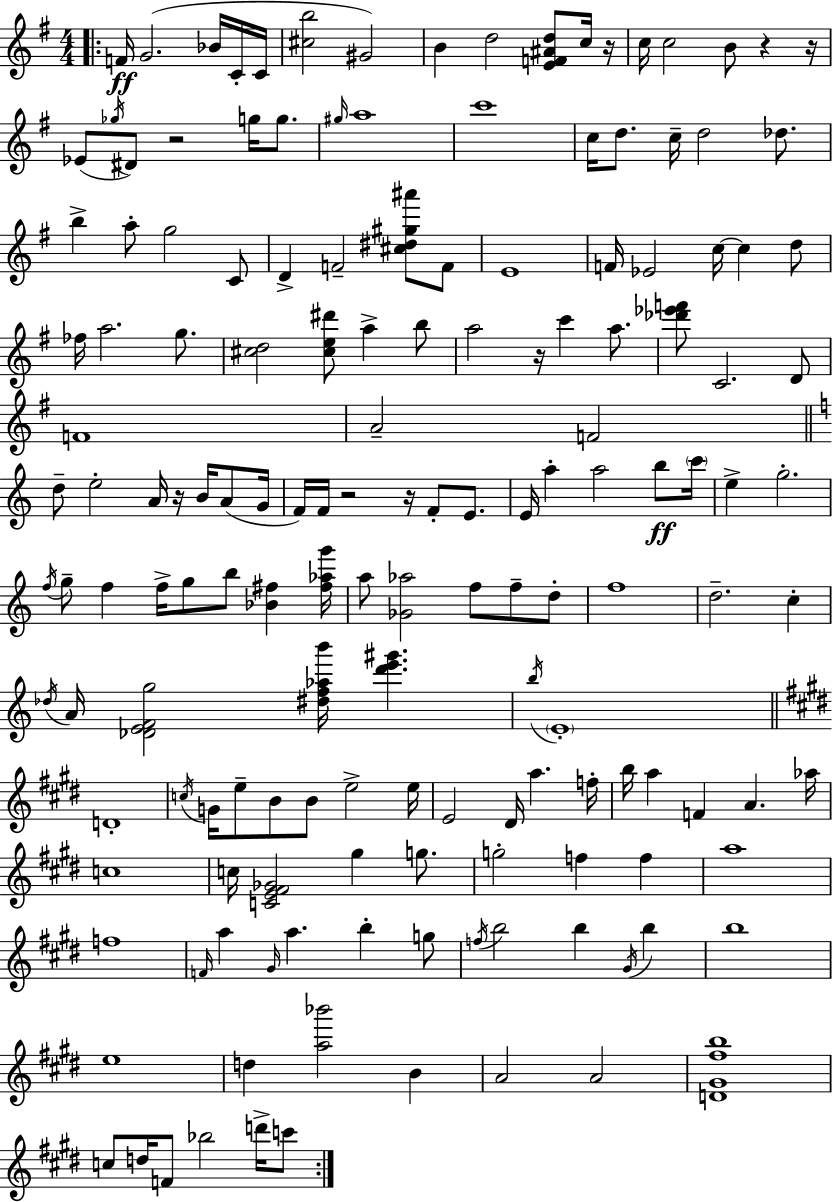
X:1
T:
M:4/4
L:1/8
K:Em
|: !ff!=F/2 (G6 _B/2 .C/2 C/2 | [^cb]4 ^G4) | B2 d4 [E=F^Ad] c/2 z/2 | c/2 c4 B z2 z/2 |
(_E {/_g/2} ^D) z4 =g/2 =g3/2 | {^g/2} a8 | c'8 | c/2 d3/2 !tenuto!c/2 d4 _d3/2 |
!accent!b2 .a g4 C | !accent!D2 !tenuto!=F4 [^c^d^g^a'] =F | E8 | =F/2 _E4 c/2- c2 d |
_f/2 a6 g3/2 | [^cd]4 [^ce^d'] !accent!a2 b | a4 z/2 c'2 a3/2 | [_d'_e'=f'] C6 =D |
=F8 | !tenuto!A4 =F4 ||
K:Am
!tenuto!d .e4 A/2 z/2 B/2 (A G/2 | F/2) F/2 z4 z/2 .F E3/2 | E/2 .a2 a4 !ff!b c'/2 | !accent!e2 .g6 |
{/f/2} !tenuto!g f2 !accent!f/2 g b [_B^f]2 [^f_ag']/2 | a [_G_a]4 f !tenuto!f .d | f8 | !tenuto!d6 .c2 |
{/_d/2} A/2 [_DEFg]4 [^df_ab']/2 [=d'e'^g']3 | {/b/2} .E8 ||
K:E
.=D8 | {/=c/2} =G/2 !tenuto!e B B !accent!e4 e/2 | E4 D/2 a3 .=f/2 | b/2 a2 =F2 A3 _a/2 |
=c8 | =c/2 [=CEF_G]4 ^g2 =g3/2 | .=g4 =f2 =f2 | a8 |
=f8 | {=F/2} a2 {G/2} a3 .b2 =g | {/=f/2} b4 b2 {/G/2} b2 | b8 |
e8 | =d2 [a_b']4 =B2 | A4 A4 | [=DGfb]8 |
=c =d/2 =F _b4 !accent!=d'/2 =c' :|